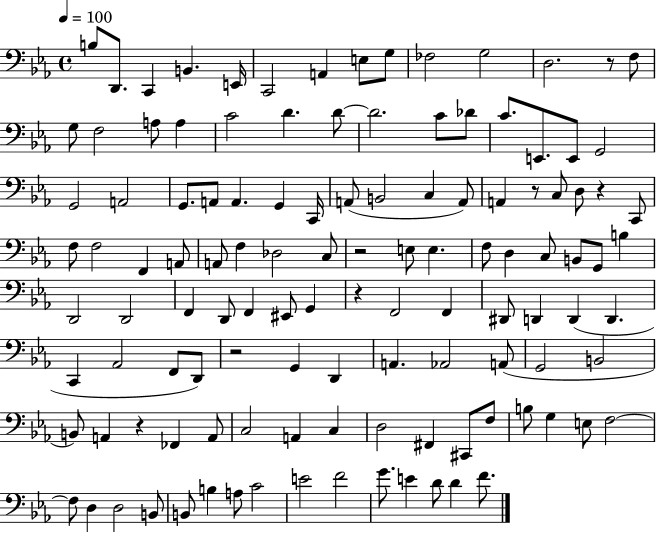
{
  \clef bass
  \time 4/4
  \defaultTimeSignature
  \key ees \major
  \tempo 4 = 100
  b8 d,8. c,4 b,4. e,16 | c,2 a,4 e8 g8 | fes2 g2 | d2. r8 f8 | \break g8 f2 a8 a4 | c'2 d'4. d'8~ | d'2. c'8 des'8 | c'8. e,8. e,8 g,2 | \break g,2 a,2 | g,8. a,8 a,4. g,4 c,16 | a,8( b,2 c4 a,8) | a,4 r8 c8 d8 r4 c,8 | \break f8 f2 f,4 a,8 | a,8 f4 des2 c8 | r2 e8 e4. | f8 d4 c8 b,8 g,8 b4 | \break d,2 d,2 | f,4 d,8 f,4 eis,8 g,4 | r4 f,2 f,4 | dis,8 d,4 d,4( d,4. | \break c,4 aes,2 f,8 d,8) | r2 g,4 d,4 | a,4. aes,2 a,8( | g,2 b,2 | \break b,8) a,4 r4 fes,4 a,8 | c2 a,4 c4 | d2 fis,4 cis,8 f8 | b8 g4 e8 f2~ | \break f8 d4 d2 b,8 | b,8 b4 a8 c'2 | e'2 f'2 | g'8. e'4 d'8 d'4 f'8. | \break \bar "|."
}